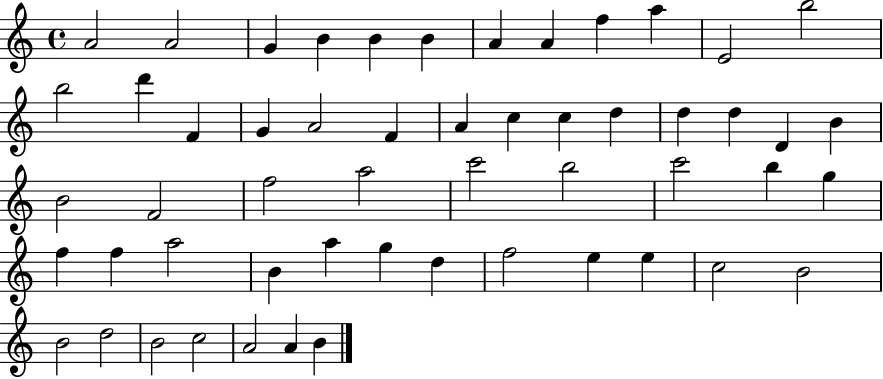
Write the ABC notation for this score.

X:1
T:
M:C
L:1/8
K:C
A4 A4 | G2 B2 B2 B2 | A2 A2 f2 a2 | E4 b4 |
b4 d'2 F2 | G2 A4 F2 | A2 c2 c2 d2 | d2 d2 D2 B2 |
B4 F4 | f4 a4 | c'4 b4 | c'4 b2 g2 |
f2 f2 a4 | B2 a2 g2 d2 | f4 e2 e2 | c4 B4 |
B4 d4 | B4 c4 | A4 A2 B2 |]